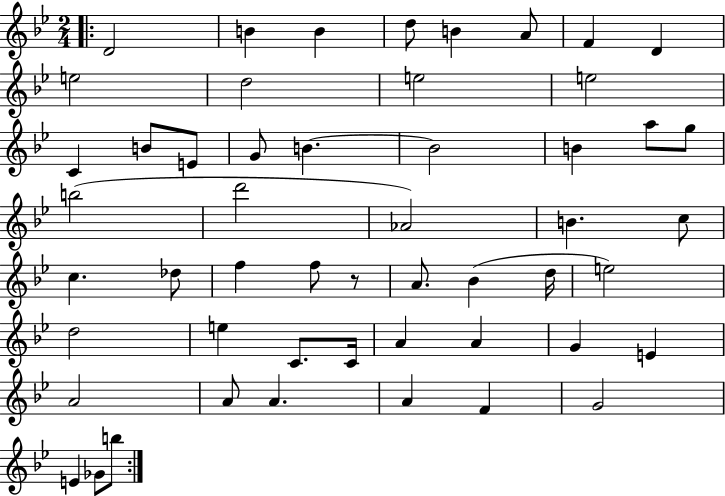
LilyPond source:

{
  \clef treble
  \numericTimeSignature
  \time 2/4
  \key bes \major
  \repeat volta 2 { \bar ".|:" d'2 | b'4 b'4 | d''8 b'4 a'8 | f'4 d'4 | \break e''2 | d''2 | e''2 | e''2 | \break c'4 b'8 e'8 | g'8 b'4.~ | b'2 | b'4 a''8 g''8 | \break b''2( | d'''2 | aes'2) | b'4. c''8 | \break c''4. des''8 | f''4 f''8 r8 | a'8. bes'4( d''16 | e''2) | \break d''2 | e''4 c'8. c'16 | a'4 a'4 | g'4 e'4 | \break a'2 | a'8 a'4. | a'4 f'4 | g'2 | \break e'4 ges'8 b''8 | }
}